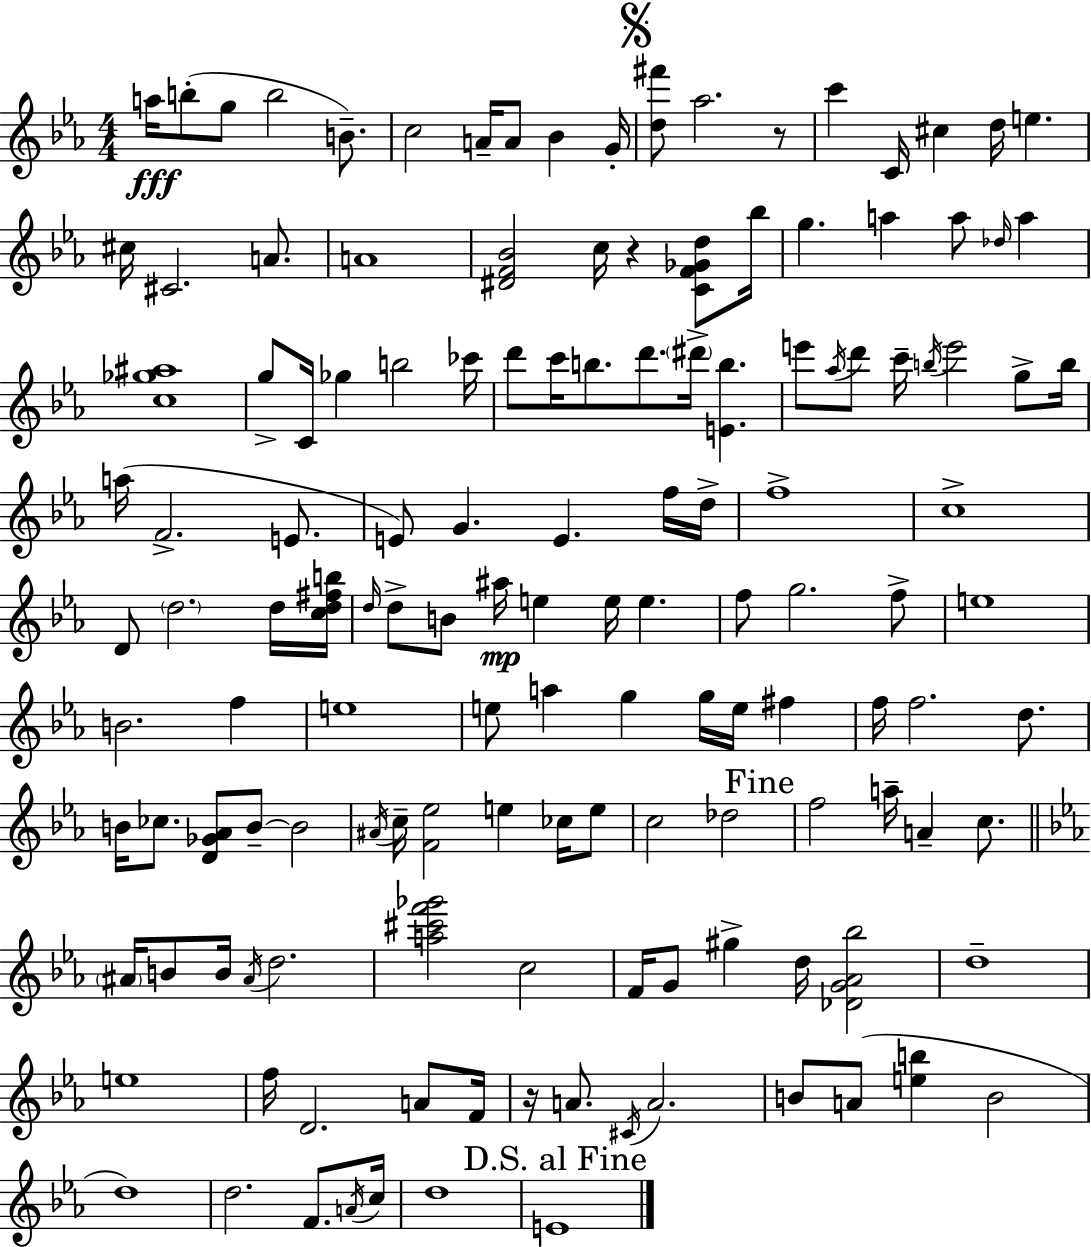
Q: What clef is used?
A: treble